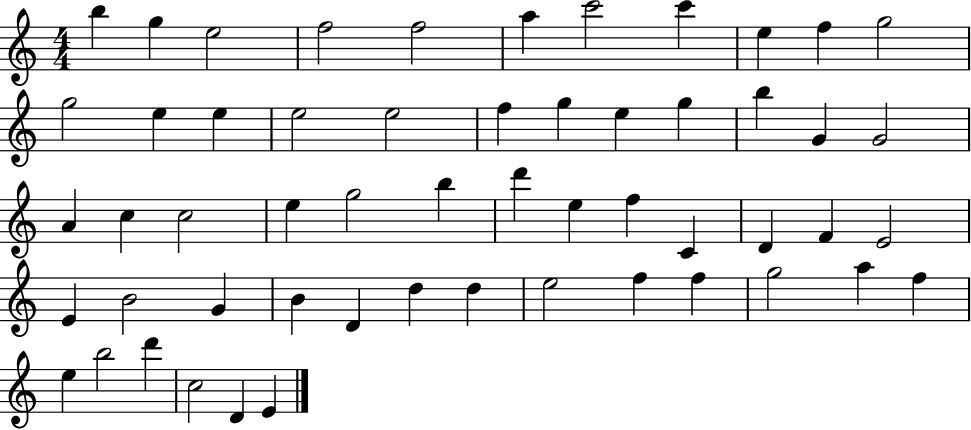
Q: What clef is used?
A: treble